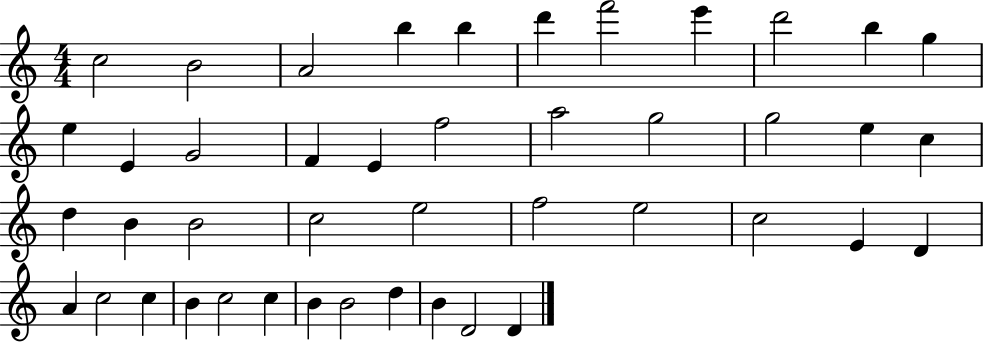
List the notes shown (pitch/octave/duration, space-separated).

C5/h B4/h A4/h B5/q B5/q D6/q F6/h E6/q D6/h B5/q G5/q E5/q E4/q G4/h F4/q E4/q F5/h A5/h G5/h G5/h E5/q C5/q D5/q B4/q B4/h C5/h E5/h F5/h E5/h C5/h E4/q D4/q A4/q C5/h C5/q B4/q C5/h C5/q B4/q B4/h D5/q B4/q D4/h D4/q